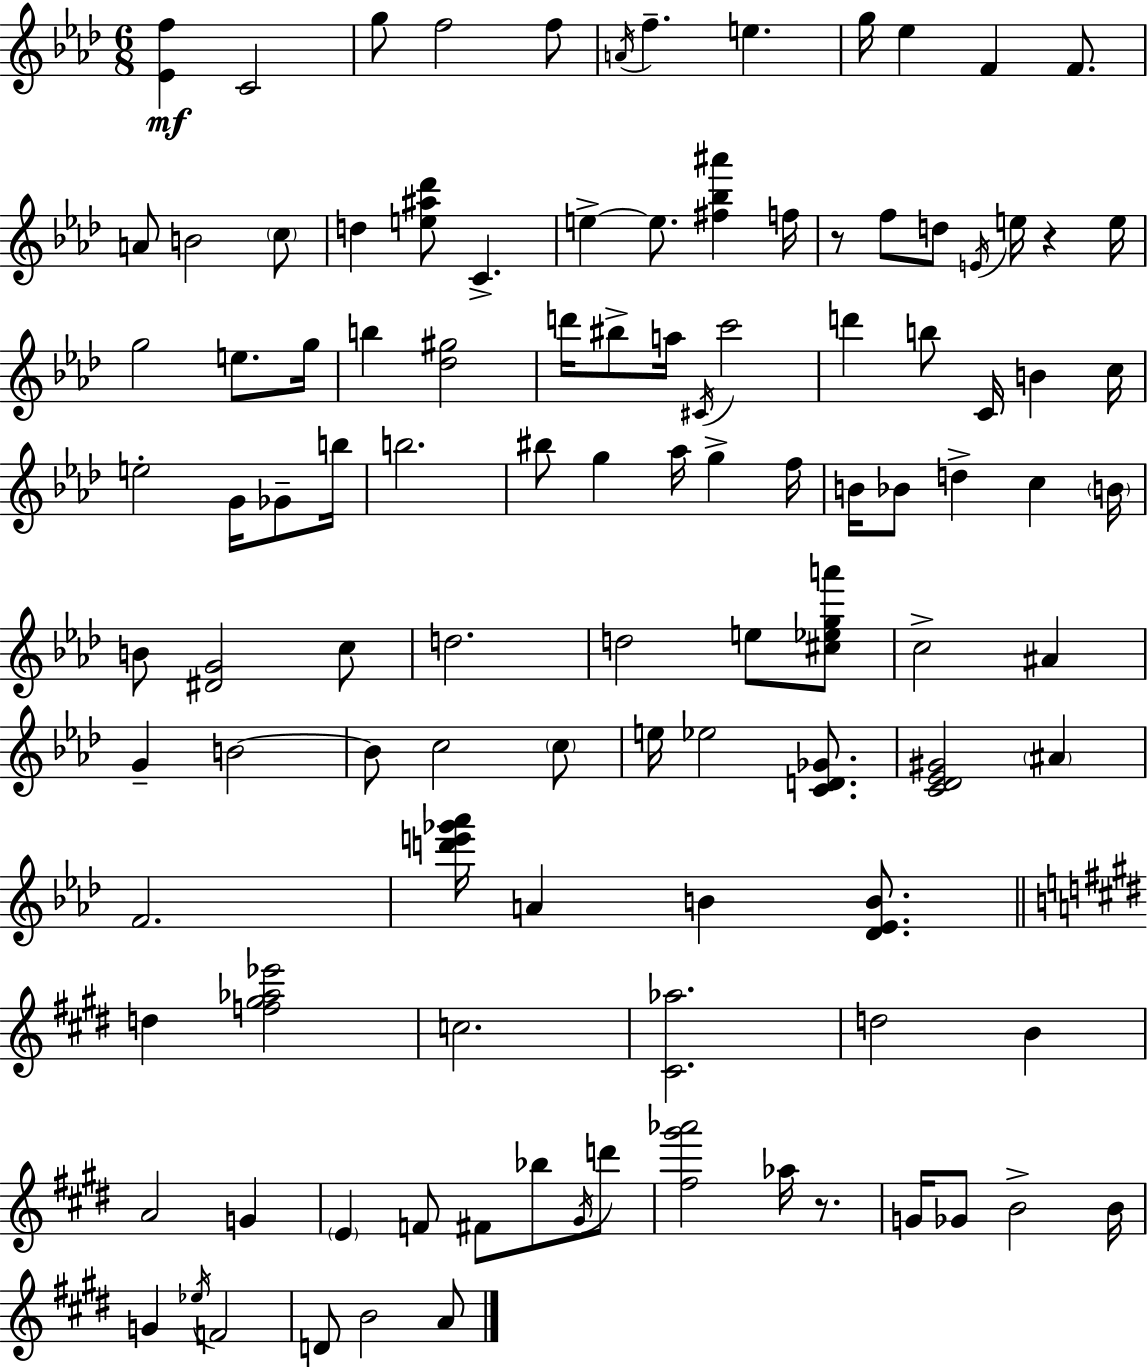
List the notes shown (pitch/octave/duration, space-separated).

[Eb4,F5]/q C4/h G5/e F5/h F5/e {A4/s} F5/q. E5/q. G5/s Eb5/q F4/q F4/e. A4/e B4/h C5/e D5/q [E5,A#5,Db6]/e C4/q. E5/q E5/e. [F#5,Bb5,A#6]/q F5/s R/e F5/e D5/e {E4/s} E5/s R/q E5/s G5/h E5/e. G5/s B5/q [Db5,G#5]/h D6/s B#5/e A5/s {C#4/s} C6/h D6/q B5/e C4/s B4/q C5/s E5/h G4/s Gb4/e B5/s B5/h. B#5/e G5/q Ab5/s G5/q F5/s B4/s Bb4/e D5/q C5/q B4/s B4/e [D#4,G4]/h C5/e D5/h. D5/h E5/e [C#5,Eb5,G5,A6]/e C5/h A#4/q G4/q B4/h B4/e C5/h C5/e E5/s Eb5/h [C4,D4,Gb4]/e. [C4,Db4,Eb4,G#4]/h A#4/q F4/h. [D6,E6,Gb6,Ab6]/s A4/q B4/q [Db4,Eb4,B4]/e. D5/q [F5,G#5,Ab5,Eb6]/h C5/h. [C#4,Ab5]/h. D5/h B4/q A4/h G4/q E4/q F4/e F#4/e Bb5/e {G#4/s} D6/e [F#5,G#6,Ab6]/h Ab5/s R/e. G4/s Gb4/e B4/h B4/s G4/q {Eb5/s} F4/h D4/e B4/h A4/e